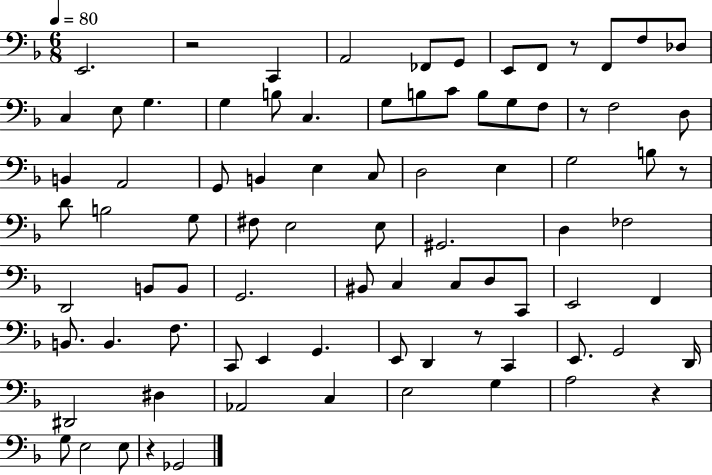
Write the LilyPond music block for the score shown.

{
  \clef bass
  \numericTimeSignature
  \time 6/8
  \key f \major
  \tempo 4 = 80
  e,2. | r2 c,4 | a,2 fes,8 g,8 | e,8 f,8 r8 f,8 f8 des8 | \break c4 e8 g4. | g4 b8 c4. | g8 b8 c'8 b8 g8 f8 | r8 f2 d8 | \break b,4 a,2 | g,8 b,4 e4 c8 | d2 e4 | g2 b8 r8 | \break d'8 b2 g8 | fis8 e2 e8 | gis,2. | d4 fes2 | \break d,2 b,8 b,8 | g,2. | bis,8 c4 c8 d8 c,8 | e,2 f,4 | \break b,8. b,4. f8. | c,8 e,4 g,4. | e,8 d,4 r8 c,4 | e,8. g,2 d,16 | \break dis,2 dis4 | aes,2 c4 | e2 g4 | a2 r4 | \break g8 e2 e8 | r4 ges,2 | \bar "|."
}